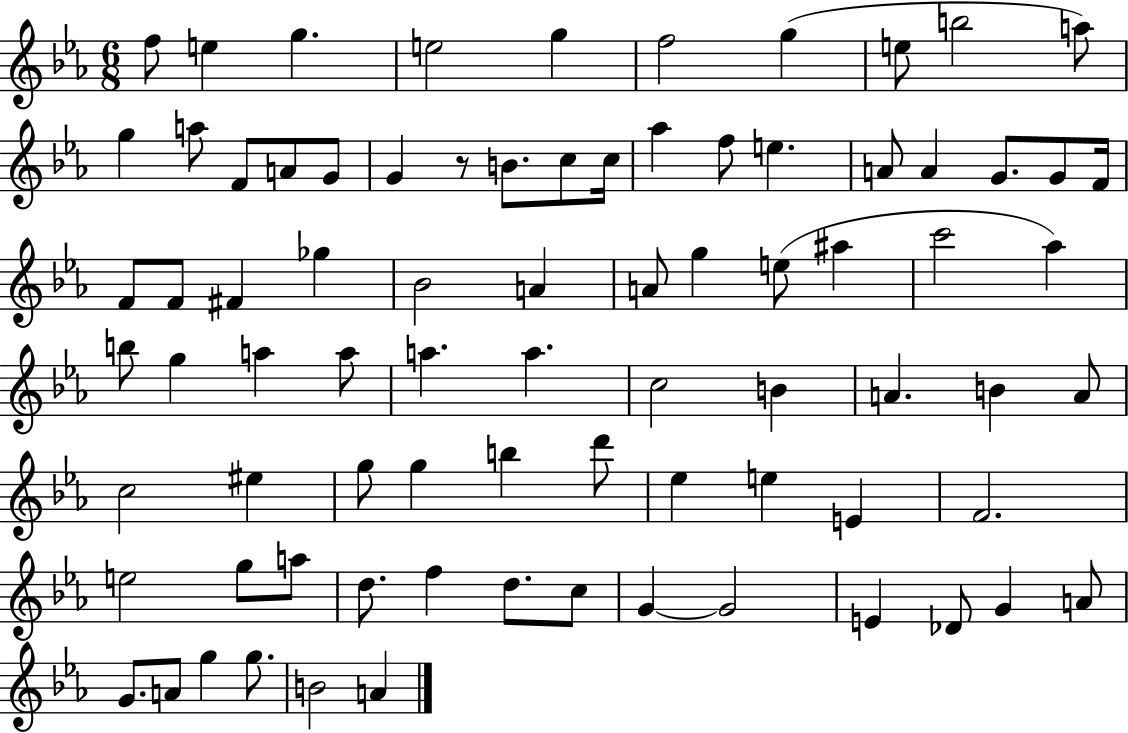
X:1
T:
M:6/8
L:1/8
K:Eb
f =e2 g3 | =e4 g2 | f4 (g2 | =e =b4 =a) |
g2 =a F =A G | G2 z =B3/2 c c/2 | a2 f =e3 | =A =A2 G3/2 G F/2 |
F F ^F2 _g2 | B4 =A2 | =A g2 (=e ^a2 | c'4 a2) |
=b g2 =a2 =a | =a3 =a3 | c4 =B2 | =A3 =B2 =A |
c4 ^e2 | g g2 =b2 d' | e2 =e2 =E2 | F6 |
=e4 g =a | d3/2 f2 d3/2 c | G2- G4 | =E2 _D G2 =A |
G3/2 =A g2 g3/2 | =B4 =A2 |]